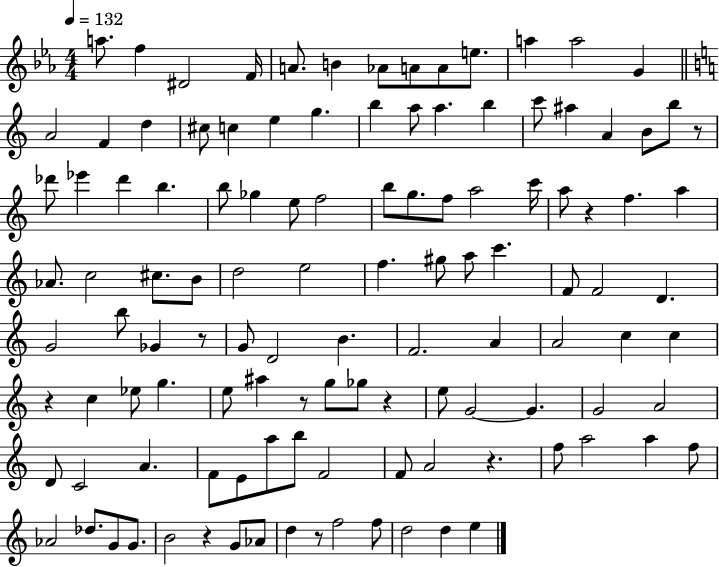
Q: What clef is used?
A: treble